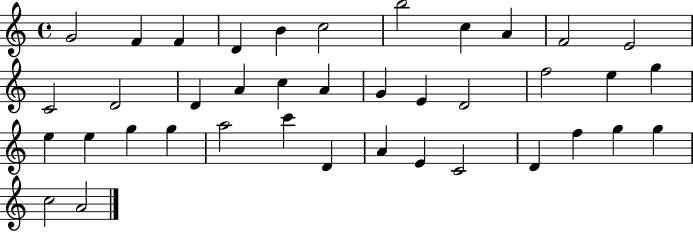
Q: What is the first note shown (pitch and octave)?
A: G4